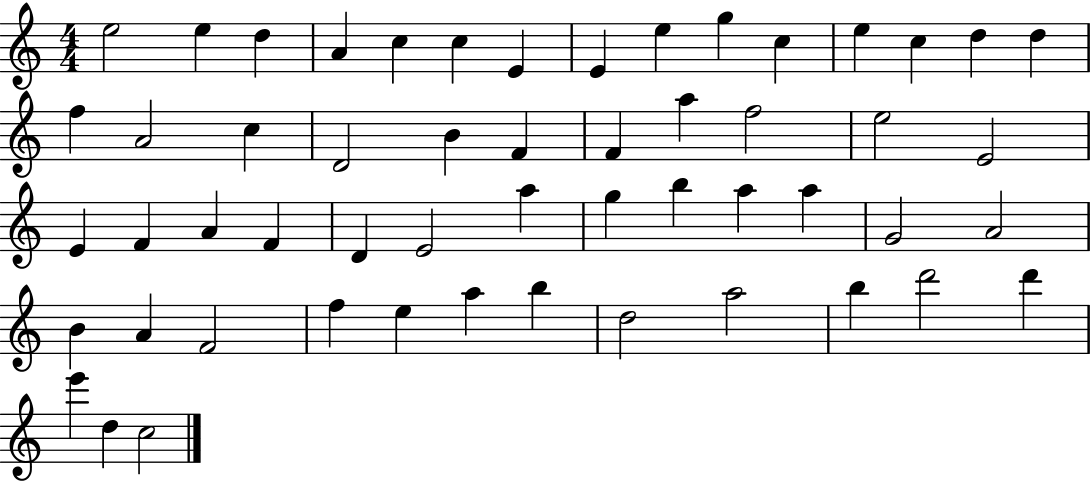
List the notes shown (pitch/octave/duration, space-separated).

E5/h E5/q D5/q A4/q C5/q C5/q E4/q E4/q E5/q G5/q C5/q E5/q C5/q D5/q D5/q F5/q A4/h C5/q D4/h B4/q F4/q F4/q A5/q F5/h E5/h E4/h E4/q F4/q A4/q F4/q D4/q E4/h A5/q G5/q B5/q A5/q A5/q G4/h A4/h B4/q A4/q F4/h F5/q E5/q A5/q B5/q D5/h A5/h B5/q D6/h D6/q E6/q D5/q C5/h